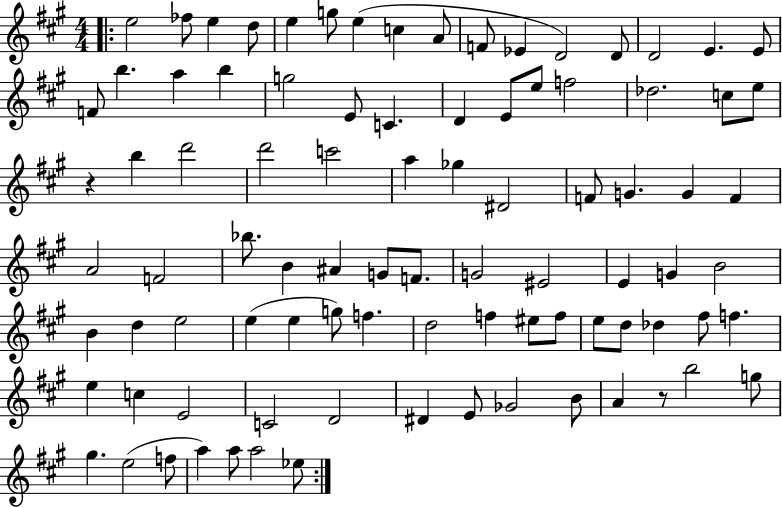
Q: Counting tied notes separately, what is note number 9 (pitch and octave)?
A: A4